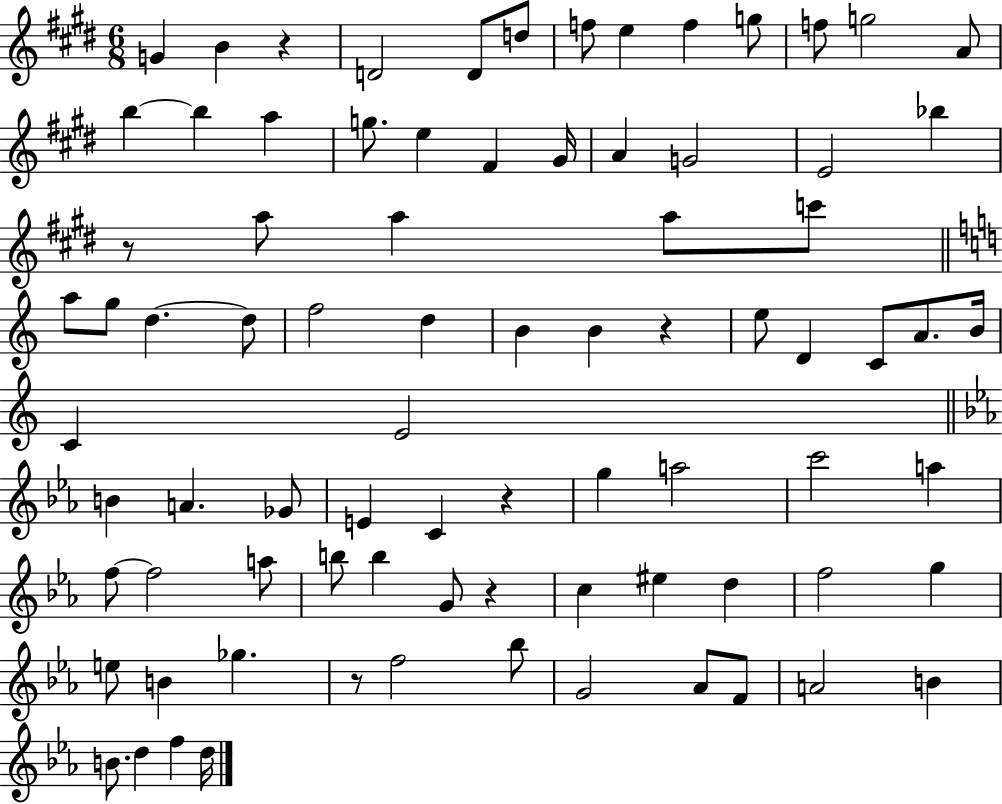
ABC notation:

X:1
T:
M:6/8
L:1/8
K:E
=G2 B2 z2 | =D4 =D =d | =f e2 =f2 =g | =f =g4 A |
b2- b2 a2 | =g3/2 e2 F2 ^G/2 | A2 =G4 | E4 _b2 |
z a a2 a =c' ||
K:Am
a g d3- d | f4 d2 | B2 B2 z2 | e D2 C A3/2 B/2 |
C2 E4 ||
K:Eb
=B2 =A3 _G | =E2 C2 z2 | g2 =a4 | c'4 =a2 |
f- f4 =a | =b =b2 G z2 | c2 ^e2 d2 | f4 g2 |
=e =B2 _g3 | z f4 b | G4 A F | =A4 =B2 |
=B3/2 d2 f2 d/2 |]